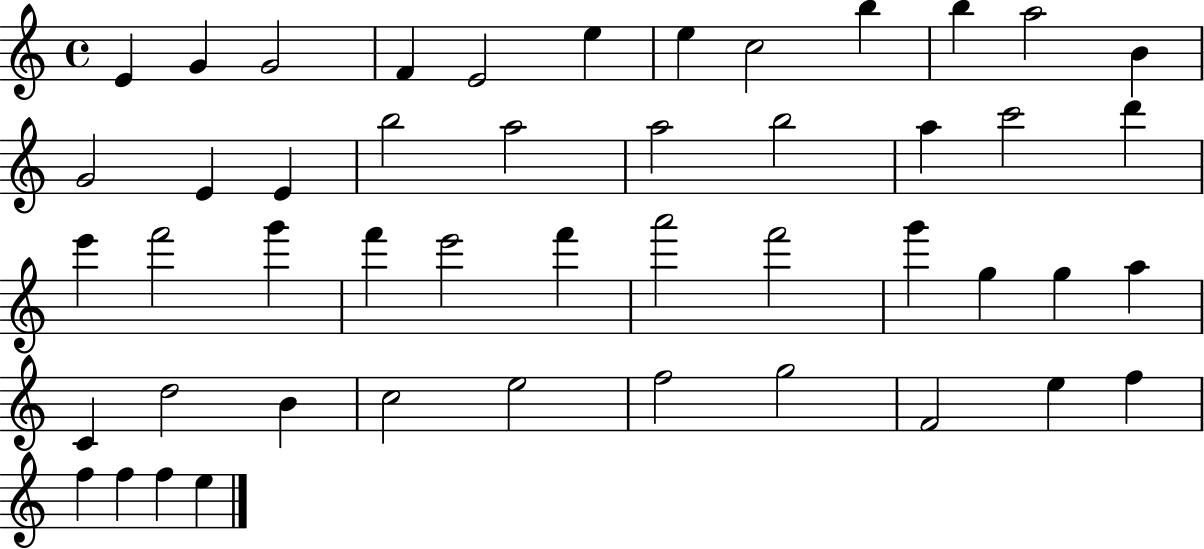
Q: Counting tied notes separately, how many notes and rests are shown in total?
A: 48